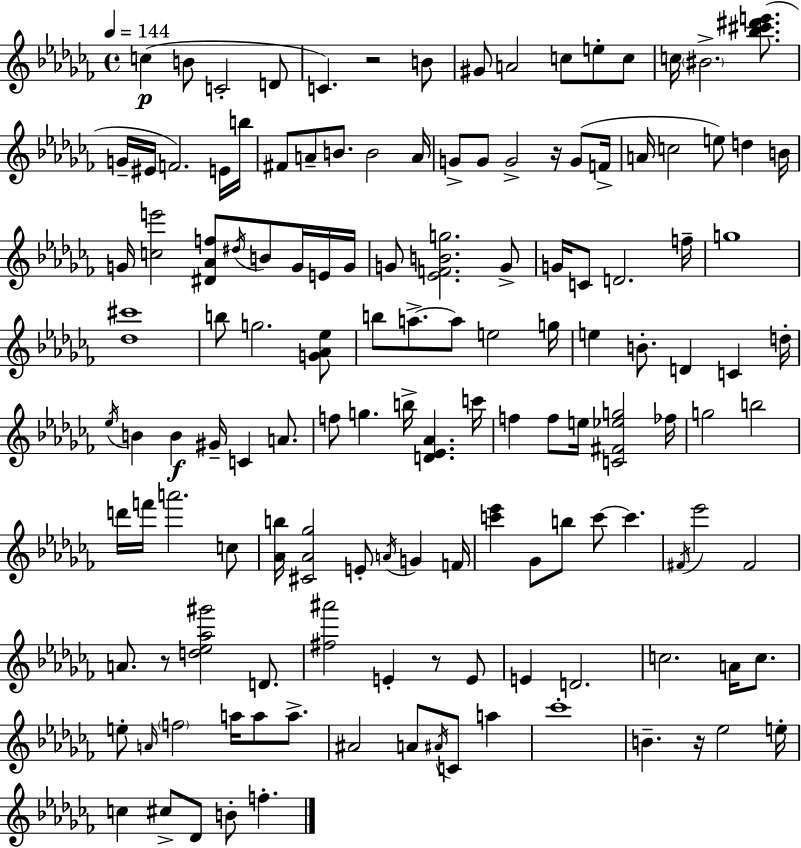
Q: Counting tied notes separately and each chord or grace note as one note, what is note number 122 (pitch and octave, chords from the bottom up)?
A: A5